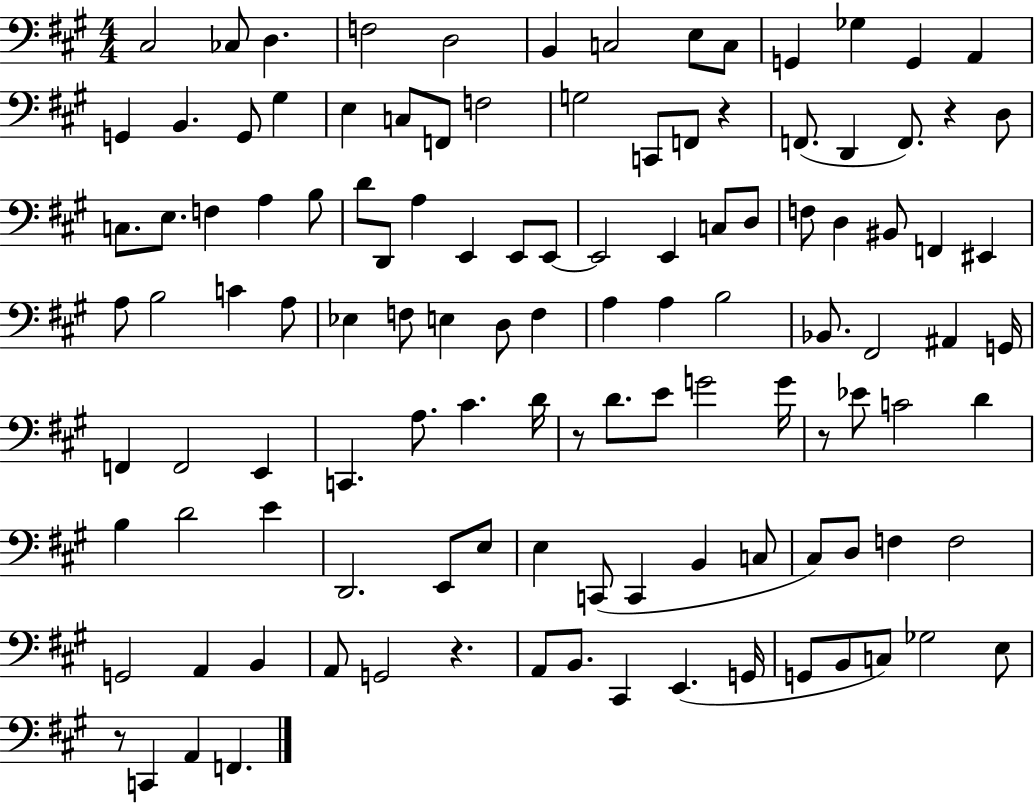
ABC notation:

X:1
T:
M:4/4
L:1/8
K:A clef=bass
C,4 _C, D,3 | =F,4 D,4 | B,,2 =C,4 E, =C, | =G,,2 _G,2 =G,,2 A,,2 |
=G,,2 B,,3 =G,, ^G,2 | E,2 =C, =F,, =F,4 | =G,4 =C,, =F,, z2 | (=F,,3/2 D,,2 =F,,3/2) z2 D, |
=C,3/2 E,3/2 =F,2 A,2 B, | D D,, A,2 E,,2 E,, E,,- | E,,4 E,,2 =C, D, | =F, D,2 ^B,, =F,,2 ^E,,2 |
A, B,4 =C2 A, | _E,2 =F, =E,2 D, =F,2 | A,2 A,2 B,4 | _B,,3/2 F,,4 ^A,,2 =G,,/2 |
=F,,2 =F,,4 E,,2 | =C,,3 A,3/2 ^C3 D/2 | z D3/2 E =G4 =G/2 | z _E =C4 D2 |
B,2 D4 E2 | D,,6 E,, E, | E,2 (=C,, =C,,2 B,,2 =C, | C,) D, =F,2 =F,4 |
=G,,4 A,,2 B,,2 | A,, =G,,4 z3 | A,, B,,3/2 C,,2 (E,,3 =G,,/2 | =G,, B,, =C,) _G,4 E, |
z =C,,2 A,,2 =F,,3 |]